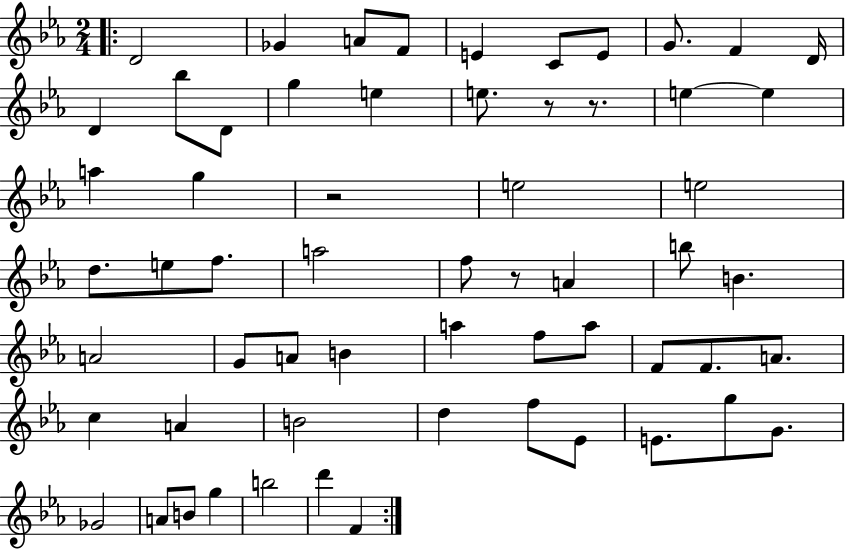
D4/h Gb4/q A4/e F4/e E4/q C4/e E4/e G4/e. F4/q D4/s D4/q Bb5/e D4/e G5/q E5/q E5/e. R/e R/e. E5/q E5/q A5/q G5/q R/h E5/h E5/h D5/e. E5/e F5/e. A5/h F5/e R/e A4/q B5/e B4/q. A4/h G4/e A4/e B4/q A5/q F5/e A5/e F4/e F4/e. A4/e. C5/q A4/q B4/h D5/q F5/e Eb4/e E4/e. G5/e G4/e. Gb4/h A4/e B4/e G5/q B5/h D6/q F4/q